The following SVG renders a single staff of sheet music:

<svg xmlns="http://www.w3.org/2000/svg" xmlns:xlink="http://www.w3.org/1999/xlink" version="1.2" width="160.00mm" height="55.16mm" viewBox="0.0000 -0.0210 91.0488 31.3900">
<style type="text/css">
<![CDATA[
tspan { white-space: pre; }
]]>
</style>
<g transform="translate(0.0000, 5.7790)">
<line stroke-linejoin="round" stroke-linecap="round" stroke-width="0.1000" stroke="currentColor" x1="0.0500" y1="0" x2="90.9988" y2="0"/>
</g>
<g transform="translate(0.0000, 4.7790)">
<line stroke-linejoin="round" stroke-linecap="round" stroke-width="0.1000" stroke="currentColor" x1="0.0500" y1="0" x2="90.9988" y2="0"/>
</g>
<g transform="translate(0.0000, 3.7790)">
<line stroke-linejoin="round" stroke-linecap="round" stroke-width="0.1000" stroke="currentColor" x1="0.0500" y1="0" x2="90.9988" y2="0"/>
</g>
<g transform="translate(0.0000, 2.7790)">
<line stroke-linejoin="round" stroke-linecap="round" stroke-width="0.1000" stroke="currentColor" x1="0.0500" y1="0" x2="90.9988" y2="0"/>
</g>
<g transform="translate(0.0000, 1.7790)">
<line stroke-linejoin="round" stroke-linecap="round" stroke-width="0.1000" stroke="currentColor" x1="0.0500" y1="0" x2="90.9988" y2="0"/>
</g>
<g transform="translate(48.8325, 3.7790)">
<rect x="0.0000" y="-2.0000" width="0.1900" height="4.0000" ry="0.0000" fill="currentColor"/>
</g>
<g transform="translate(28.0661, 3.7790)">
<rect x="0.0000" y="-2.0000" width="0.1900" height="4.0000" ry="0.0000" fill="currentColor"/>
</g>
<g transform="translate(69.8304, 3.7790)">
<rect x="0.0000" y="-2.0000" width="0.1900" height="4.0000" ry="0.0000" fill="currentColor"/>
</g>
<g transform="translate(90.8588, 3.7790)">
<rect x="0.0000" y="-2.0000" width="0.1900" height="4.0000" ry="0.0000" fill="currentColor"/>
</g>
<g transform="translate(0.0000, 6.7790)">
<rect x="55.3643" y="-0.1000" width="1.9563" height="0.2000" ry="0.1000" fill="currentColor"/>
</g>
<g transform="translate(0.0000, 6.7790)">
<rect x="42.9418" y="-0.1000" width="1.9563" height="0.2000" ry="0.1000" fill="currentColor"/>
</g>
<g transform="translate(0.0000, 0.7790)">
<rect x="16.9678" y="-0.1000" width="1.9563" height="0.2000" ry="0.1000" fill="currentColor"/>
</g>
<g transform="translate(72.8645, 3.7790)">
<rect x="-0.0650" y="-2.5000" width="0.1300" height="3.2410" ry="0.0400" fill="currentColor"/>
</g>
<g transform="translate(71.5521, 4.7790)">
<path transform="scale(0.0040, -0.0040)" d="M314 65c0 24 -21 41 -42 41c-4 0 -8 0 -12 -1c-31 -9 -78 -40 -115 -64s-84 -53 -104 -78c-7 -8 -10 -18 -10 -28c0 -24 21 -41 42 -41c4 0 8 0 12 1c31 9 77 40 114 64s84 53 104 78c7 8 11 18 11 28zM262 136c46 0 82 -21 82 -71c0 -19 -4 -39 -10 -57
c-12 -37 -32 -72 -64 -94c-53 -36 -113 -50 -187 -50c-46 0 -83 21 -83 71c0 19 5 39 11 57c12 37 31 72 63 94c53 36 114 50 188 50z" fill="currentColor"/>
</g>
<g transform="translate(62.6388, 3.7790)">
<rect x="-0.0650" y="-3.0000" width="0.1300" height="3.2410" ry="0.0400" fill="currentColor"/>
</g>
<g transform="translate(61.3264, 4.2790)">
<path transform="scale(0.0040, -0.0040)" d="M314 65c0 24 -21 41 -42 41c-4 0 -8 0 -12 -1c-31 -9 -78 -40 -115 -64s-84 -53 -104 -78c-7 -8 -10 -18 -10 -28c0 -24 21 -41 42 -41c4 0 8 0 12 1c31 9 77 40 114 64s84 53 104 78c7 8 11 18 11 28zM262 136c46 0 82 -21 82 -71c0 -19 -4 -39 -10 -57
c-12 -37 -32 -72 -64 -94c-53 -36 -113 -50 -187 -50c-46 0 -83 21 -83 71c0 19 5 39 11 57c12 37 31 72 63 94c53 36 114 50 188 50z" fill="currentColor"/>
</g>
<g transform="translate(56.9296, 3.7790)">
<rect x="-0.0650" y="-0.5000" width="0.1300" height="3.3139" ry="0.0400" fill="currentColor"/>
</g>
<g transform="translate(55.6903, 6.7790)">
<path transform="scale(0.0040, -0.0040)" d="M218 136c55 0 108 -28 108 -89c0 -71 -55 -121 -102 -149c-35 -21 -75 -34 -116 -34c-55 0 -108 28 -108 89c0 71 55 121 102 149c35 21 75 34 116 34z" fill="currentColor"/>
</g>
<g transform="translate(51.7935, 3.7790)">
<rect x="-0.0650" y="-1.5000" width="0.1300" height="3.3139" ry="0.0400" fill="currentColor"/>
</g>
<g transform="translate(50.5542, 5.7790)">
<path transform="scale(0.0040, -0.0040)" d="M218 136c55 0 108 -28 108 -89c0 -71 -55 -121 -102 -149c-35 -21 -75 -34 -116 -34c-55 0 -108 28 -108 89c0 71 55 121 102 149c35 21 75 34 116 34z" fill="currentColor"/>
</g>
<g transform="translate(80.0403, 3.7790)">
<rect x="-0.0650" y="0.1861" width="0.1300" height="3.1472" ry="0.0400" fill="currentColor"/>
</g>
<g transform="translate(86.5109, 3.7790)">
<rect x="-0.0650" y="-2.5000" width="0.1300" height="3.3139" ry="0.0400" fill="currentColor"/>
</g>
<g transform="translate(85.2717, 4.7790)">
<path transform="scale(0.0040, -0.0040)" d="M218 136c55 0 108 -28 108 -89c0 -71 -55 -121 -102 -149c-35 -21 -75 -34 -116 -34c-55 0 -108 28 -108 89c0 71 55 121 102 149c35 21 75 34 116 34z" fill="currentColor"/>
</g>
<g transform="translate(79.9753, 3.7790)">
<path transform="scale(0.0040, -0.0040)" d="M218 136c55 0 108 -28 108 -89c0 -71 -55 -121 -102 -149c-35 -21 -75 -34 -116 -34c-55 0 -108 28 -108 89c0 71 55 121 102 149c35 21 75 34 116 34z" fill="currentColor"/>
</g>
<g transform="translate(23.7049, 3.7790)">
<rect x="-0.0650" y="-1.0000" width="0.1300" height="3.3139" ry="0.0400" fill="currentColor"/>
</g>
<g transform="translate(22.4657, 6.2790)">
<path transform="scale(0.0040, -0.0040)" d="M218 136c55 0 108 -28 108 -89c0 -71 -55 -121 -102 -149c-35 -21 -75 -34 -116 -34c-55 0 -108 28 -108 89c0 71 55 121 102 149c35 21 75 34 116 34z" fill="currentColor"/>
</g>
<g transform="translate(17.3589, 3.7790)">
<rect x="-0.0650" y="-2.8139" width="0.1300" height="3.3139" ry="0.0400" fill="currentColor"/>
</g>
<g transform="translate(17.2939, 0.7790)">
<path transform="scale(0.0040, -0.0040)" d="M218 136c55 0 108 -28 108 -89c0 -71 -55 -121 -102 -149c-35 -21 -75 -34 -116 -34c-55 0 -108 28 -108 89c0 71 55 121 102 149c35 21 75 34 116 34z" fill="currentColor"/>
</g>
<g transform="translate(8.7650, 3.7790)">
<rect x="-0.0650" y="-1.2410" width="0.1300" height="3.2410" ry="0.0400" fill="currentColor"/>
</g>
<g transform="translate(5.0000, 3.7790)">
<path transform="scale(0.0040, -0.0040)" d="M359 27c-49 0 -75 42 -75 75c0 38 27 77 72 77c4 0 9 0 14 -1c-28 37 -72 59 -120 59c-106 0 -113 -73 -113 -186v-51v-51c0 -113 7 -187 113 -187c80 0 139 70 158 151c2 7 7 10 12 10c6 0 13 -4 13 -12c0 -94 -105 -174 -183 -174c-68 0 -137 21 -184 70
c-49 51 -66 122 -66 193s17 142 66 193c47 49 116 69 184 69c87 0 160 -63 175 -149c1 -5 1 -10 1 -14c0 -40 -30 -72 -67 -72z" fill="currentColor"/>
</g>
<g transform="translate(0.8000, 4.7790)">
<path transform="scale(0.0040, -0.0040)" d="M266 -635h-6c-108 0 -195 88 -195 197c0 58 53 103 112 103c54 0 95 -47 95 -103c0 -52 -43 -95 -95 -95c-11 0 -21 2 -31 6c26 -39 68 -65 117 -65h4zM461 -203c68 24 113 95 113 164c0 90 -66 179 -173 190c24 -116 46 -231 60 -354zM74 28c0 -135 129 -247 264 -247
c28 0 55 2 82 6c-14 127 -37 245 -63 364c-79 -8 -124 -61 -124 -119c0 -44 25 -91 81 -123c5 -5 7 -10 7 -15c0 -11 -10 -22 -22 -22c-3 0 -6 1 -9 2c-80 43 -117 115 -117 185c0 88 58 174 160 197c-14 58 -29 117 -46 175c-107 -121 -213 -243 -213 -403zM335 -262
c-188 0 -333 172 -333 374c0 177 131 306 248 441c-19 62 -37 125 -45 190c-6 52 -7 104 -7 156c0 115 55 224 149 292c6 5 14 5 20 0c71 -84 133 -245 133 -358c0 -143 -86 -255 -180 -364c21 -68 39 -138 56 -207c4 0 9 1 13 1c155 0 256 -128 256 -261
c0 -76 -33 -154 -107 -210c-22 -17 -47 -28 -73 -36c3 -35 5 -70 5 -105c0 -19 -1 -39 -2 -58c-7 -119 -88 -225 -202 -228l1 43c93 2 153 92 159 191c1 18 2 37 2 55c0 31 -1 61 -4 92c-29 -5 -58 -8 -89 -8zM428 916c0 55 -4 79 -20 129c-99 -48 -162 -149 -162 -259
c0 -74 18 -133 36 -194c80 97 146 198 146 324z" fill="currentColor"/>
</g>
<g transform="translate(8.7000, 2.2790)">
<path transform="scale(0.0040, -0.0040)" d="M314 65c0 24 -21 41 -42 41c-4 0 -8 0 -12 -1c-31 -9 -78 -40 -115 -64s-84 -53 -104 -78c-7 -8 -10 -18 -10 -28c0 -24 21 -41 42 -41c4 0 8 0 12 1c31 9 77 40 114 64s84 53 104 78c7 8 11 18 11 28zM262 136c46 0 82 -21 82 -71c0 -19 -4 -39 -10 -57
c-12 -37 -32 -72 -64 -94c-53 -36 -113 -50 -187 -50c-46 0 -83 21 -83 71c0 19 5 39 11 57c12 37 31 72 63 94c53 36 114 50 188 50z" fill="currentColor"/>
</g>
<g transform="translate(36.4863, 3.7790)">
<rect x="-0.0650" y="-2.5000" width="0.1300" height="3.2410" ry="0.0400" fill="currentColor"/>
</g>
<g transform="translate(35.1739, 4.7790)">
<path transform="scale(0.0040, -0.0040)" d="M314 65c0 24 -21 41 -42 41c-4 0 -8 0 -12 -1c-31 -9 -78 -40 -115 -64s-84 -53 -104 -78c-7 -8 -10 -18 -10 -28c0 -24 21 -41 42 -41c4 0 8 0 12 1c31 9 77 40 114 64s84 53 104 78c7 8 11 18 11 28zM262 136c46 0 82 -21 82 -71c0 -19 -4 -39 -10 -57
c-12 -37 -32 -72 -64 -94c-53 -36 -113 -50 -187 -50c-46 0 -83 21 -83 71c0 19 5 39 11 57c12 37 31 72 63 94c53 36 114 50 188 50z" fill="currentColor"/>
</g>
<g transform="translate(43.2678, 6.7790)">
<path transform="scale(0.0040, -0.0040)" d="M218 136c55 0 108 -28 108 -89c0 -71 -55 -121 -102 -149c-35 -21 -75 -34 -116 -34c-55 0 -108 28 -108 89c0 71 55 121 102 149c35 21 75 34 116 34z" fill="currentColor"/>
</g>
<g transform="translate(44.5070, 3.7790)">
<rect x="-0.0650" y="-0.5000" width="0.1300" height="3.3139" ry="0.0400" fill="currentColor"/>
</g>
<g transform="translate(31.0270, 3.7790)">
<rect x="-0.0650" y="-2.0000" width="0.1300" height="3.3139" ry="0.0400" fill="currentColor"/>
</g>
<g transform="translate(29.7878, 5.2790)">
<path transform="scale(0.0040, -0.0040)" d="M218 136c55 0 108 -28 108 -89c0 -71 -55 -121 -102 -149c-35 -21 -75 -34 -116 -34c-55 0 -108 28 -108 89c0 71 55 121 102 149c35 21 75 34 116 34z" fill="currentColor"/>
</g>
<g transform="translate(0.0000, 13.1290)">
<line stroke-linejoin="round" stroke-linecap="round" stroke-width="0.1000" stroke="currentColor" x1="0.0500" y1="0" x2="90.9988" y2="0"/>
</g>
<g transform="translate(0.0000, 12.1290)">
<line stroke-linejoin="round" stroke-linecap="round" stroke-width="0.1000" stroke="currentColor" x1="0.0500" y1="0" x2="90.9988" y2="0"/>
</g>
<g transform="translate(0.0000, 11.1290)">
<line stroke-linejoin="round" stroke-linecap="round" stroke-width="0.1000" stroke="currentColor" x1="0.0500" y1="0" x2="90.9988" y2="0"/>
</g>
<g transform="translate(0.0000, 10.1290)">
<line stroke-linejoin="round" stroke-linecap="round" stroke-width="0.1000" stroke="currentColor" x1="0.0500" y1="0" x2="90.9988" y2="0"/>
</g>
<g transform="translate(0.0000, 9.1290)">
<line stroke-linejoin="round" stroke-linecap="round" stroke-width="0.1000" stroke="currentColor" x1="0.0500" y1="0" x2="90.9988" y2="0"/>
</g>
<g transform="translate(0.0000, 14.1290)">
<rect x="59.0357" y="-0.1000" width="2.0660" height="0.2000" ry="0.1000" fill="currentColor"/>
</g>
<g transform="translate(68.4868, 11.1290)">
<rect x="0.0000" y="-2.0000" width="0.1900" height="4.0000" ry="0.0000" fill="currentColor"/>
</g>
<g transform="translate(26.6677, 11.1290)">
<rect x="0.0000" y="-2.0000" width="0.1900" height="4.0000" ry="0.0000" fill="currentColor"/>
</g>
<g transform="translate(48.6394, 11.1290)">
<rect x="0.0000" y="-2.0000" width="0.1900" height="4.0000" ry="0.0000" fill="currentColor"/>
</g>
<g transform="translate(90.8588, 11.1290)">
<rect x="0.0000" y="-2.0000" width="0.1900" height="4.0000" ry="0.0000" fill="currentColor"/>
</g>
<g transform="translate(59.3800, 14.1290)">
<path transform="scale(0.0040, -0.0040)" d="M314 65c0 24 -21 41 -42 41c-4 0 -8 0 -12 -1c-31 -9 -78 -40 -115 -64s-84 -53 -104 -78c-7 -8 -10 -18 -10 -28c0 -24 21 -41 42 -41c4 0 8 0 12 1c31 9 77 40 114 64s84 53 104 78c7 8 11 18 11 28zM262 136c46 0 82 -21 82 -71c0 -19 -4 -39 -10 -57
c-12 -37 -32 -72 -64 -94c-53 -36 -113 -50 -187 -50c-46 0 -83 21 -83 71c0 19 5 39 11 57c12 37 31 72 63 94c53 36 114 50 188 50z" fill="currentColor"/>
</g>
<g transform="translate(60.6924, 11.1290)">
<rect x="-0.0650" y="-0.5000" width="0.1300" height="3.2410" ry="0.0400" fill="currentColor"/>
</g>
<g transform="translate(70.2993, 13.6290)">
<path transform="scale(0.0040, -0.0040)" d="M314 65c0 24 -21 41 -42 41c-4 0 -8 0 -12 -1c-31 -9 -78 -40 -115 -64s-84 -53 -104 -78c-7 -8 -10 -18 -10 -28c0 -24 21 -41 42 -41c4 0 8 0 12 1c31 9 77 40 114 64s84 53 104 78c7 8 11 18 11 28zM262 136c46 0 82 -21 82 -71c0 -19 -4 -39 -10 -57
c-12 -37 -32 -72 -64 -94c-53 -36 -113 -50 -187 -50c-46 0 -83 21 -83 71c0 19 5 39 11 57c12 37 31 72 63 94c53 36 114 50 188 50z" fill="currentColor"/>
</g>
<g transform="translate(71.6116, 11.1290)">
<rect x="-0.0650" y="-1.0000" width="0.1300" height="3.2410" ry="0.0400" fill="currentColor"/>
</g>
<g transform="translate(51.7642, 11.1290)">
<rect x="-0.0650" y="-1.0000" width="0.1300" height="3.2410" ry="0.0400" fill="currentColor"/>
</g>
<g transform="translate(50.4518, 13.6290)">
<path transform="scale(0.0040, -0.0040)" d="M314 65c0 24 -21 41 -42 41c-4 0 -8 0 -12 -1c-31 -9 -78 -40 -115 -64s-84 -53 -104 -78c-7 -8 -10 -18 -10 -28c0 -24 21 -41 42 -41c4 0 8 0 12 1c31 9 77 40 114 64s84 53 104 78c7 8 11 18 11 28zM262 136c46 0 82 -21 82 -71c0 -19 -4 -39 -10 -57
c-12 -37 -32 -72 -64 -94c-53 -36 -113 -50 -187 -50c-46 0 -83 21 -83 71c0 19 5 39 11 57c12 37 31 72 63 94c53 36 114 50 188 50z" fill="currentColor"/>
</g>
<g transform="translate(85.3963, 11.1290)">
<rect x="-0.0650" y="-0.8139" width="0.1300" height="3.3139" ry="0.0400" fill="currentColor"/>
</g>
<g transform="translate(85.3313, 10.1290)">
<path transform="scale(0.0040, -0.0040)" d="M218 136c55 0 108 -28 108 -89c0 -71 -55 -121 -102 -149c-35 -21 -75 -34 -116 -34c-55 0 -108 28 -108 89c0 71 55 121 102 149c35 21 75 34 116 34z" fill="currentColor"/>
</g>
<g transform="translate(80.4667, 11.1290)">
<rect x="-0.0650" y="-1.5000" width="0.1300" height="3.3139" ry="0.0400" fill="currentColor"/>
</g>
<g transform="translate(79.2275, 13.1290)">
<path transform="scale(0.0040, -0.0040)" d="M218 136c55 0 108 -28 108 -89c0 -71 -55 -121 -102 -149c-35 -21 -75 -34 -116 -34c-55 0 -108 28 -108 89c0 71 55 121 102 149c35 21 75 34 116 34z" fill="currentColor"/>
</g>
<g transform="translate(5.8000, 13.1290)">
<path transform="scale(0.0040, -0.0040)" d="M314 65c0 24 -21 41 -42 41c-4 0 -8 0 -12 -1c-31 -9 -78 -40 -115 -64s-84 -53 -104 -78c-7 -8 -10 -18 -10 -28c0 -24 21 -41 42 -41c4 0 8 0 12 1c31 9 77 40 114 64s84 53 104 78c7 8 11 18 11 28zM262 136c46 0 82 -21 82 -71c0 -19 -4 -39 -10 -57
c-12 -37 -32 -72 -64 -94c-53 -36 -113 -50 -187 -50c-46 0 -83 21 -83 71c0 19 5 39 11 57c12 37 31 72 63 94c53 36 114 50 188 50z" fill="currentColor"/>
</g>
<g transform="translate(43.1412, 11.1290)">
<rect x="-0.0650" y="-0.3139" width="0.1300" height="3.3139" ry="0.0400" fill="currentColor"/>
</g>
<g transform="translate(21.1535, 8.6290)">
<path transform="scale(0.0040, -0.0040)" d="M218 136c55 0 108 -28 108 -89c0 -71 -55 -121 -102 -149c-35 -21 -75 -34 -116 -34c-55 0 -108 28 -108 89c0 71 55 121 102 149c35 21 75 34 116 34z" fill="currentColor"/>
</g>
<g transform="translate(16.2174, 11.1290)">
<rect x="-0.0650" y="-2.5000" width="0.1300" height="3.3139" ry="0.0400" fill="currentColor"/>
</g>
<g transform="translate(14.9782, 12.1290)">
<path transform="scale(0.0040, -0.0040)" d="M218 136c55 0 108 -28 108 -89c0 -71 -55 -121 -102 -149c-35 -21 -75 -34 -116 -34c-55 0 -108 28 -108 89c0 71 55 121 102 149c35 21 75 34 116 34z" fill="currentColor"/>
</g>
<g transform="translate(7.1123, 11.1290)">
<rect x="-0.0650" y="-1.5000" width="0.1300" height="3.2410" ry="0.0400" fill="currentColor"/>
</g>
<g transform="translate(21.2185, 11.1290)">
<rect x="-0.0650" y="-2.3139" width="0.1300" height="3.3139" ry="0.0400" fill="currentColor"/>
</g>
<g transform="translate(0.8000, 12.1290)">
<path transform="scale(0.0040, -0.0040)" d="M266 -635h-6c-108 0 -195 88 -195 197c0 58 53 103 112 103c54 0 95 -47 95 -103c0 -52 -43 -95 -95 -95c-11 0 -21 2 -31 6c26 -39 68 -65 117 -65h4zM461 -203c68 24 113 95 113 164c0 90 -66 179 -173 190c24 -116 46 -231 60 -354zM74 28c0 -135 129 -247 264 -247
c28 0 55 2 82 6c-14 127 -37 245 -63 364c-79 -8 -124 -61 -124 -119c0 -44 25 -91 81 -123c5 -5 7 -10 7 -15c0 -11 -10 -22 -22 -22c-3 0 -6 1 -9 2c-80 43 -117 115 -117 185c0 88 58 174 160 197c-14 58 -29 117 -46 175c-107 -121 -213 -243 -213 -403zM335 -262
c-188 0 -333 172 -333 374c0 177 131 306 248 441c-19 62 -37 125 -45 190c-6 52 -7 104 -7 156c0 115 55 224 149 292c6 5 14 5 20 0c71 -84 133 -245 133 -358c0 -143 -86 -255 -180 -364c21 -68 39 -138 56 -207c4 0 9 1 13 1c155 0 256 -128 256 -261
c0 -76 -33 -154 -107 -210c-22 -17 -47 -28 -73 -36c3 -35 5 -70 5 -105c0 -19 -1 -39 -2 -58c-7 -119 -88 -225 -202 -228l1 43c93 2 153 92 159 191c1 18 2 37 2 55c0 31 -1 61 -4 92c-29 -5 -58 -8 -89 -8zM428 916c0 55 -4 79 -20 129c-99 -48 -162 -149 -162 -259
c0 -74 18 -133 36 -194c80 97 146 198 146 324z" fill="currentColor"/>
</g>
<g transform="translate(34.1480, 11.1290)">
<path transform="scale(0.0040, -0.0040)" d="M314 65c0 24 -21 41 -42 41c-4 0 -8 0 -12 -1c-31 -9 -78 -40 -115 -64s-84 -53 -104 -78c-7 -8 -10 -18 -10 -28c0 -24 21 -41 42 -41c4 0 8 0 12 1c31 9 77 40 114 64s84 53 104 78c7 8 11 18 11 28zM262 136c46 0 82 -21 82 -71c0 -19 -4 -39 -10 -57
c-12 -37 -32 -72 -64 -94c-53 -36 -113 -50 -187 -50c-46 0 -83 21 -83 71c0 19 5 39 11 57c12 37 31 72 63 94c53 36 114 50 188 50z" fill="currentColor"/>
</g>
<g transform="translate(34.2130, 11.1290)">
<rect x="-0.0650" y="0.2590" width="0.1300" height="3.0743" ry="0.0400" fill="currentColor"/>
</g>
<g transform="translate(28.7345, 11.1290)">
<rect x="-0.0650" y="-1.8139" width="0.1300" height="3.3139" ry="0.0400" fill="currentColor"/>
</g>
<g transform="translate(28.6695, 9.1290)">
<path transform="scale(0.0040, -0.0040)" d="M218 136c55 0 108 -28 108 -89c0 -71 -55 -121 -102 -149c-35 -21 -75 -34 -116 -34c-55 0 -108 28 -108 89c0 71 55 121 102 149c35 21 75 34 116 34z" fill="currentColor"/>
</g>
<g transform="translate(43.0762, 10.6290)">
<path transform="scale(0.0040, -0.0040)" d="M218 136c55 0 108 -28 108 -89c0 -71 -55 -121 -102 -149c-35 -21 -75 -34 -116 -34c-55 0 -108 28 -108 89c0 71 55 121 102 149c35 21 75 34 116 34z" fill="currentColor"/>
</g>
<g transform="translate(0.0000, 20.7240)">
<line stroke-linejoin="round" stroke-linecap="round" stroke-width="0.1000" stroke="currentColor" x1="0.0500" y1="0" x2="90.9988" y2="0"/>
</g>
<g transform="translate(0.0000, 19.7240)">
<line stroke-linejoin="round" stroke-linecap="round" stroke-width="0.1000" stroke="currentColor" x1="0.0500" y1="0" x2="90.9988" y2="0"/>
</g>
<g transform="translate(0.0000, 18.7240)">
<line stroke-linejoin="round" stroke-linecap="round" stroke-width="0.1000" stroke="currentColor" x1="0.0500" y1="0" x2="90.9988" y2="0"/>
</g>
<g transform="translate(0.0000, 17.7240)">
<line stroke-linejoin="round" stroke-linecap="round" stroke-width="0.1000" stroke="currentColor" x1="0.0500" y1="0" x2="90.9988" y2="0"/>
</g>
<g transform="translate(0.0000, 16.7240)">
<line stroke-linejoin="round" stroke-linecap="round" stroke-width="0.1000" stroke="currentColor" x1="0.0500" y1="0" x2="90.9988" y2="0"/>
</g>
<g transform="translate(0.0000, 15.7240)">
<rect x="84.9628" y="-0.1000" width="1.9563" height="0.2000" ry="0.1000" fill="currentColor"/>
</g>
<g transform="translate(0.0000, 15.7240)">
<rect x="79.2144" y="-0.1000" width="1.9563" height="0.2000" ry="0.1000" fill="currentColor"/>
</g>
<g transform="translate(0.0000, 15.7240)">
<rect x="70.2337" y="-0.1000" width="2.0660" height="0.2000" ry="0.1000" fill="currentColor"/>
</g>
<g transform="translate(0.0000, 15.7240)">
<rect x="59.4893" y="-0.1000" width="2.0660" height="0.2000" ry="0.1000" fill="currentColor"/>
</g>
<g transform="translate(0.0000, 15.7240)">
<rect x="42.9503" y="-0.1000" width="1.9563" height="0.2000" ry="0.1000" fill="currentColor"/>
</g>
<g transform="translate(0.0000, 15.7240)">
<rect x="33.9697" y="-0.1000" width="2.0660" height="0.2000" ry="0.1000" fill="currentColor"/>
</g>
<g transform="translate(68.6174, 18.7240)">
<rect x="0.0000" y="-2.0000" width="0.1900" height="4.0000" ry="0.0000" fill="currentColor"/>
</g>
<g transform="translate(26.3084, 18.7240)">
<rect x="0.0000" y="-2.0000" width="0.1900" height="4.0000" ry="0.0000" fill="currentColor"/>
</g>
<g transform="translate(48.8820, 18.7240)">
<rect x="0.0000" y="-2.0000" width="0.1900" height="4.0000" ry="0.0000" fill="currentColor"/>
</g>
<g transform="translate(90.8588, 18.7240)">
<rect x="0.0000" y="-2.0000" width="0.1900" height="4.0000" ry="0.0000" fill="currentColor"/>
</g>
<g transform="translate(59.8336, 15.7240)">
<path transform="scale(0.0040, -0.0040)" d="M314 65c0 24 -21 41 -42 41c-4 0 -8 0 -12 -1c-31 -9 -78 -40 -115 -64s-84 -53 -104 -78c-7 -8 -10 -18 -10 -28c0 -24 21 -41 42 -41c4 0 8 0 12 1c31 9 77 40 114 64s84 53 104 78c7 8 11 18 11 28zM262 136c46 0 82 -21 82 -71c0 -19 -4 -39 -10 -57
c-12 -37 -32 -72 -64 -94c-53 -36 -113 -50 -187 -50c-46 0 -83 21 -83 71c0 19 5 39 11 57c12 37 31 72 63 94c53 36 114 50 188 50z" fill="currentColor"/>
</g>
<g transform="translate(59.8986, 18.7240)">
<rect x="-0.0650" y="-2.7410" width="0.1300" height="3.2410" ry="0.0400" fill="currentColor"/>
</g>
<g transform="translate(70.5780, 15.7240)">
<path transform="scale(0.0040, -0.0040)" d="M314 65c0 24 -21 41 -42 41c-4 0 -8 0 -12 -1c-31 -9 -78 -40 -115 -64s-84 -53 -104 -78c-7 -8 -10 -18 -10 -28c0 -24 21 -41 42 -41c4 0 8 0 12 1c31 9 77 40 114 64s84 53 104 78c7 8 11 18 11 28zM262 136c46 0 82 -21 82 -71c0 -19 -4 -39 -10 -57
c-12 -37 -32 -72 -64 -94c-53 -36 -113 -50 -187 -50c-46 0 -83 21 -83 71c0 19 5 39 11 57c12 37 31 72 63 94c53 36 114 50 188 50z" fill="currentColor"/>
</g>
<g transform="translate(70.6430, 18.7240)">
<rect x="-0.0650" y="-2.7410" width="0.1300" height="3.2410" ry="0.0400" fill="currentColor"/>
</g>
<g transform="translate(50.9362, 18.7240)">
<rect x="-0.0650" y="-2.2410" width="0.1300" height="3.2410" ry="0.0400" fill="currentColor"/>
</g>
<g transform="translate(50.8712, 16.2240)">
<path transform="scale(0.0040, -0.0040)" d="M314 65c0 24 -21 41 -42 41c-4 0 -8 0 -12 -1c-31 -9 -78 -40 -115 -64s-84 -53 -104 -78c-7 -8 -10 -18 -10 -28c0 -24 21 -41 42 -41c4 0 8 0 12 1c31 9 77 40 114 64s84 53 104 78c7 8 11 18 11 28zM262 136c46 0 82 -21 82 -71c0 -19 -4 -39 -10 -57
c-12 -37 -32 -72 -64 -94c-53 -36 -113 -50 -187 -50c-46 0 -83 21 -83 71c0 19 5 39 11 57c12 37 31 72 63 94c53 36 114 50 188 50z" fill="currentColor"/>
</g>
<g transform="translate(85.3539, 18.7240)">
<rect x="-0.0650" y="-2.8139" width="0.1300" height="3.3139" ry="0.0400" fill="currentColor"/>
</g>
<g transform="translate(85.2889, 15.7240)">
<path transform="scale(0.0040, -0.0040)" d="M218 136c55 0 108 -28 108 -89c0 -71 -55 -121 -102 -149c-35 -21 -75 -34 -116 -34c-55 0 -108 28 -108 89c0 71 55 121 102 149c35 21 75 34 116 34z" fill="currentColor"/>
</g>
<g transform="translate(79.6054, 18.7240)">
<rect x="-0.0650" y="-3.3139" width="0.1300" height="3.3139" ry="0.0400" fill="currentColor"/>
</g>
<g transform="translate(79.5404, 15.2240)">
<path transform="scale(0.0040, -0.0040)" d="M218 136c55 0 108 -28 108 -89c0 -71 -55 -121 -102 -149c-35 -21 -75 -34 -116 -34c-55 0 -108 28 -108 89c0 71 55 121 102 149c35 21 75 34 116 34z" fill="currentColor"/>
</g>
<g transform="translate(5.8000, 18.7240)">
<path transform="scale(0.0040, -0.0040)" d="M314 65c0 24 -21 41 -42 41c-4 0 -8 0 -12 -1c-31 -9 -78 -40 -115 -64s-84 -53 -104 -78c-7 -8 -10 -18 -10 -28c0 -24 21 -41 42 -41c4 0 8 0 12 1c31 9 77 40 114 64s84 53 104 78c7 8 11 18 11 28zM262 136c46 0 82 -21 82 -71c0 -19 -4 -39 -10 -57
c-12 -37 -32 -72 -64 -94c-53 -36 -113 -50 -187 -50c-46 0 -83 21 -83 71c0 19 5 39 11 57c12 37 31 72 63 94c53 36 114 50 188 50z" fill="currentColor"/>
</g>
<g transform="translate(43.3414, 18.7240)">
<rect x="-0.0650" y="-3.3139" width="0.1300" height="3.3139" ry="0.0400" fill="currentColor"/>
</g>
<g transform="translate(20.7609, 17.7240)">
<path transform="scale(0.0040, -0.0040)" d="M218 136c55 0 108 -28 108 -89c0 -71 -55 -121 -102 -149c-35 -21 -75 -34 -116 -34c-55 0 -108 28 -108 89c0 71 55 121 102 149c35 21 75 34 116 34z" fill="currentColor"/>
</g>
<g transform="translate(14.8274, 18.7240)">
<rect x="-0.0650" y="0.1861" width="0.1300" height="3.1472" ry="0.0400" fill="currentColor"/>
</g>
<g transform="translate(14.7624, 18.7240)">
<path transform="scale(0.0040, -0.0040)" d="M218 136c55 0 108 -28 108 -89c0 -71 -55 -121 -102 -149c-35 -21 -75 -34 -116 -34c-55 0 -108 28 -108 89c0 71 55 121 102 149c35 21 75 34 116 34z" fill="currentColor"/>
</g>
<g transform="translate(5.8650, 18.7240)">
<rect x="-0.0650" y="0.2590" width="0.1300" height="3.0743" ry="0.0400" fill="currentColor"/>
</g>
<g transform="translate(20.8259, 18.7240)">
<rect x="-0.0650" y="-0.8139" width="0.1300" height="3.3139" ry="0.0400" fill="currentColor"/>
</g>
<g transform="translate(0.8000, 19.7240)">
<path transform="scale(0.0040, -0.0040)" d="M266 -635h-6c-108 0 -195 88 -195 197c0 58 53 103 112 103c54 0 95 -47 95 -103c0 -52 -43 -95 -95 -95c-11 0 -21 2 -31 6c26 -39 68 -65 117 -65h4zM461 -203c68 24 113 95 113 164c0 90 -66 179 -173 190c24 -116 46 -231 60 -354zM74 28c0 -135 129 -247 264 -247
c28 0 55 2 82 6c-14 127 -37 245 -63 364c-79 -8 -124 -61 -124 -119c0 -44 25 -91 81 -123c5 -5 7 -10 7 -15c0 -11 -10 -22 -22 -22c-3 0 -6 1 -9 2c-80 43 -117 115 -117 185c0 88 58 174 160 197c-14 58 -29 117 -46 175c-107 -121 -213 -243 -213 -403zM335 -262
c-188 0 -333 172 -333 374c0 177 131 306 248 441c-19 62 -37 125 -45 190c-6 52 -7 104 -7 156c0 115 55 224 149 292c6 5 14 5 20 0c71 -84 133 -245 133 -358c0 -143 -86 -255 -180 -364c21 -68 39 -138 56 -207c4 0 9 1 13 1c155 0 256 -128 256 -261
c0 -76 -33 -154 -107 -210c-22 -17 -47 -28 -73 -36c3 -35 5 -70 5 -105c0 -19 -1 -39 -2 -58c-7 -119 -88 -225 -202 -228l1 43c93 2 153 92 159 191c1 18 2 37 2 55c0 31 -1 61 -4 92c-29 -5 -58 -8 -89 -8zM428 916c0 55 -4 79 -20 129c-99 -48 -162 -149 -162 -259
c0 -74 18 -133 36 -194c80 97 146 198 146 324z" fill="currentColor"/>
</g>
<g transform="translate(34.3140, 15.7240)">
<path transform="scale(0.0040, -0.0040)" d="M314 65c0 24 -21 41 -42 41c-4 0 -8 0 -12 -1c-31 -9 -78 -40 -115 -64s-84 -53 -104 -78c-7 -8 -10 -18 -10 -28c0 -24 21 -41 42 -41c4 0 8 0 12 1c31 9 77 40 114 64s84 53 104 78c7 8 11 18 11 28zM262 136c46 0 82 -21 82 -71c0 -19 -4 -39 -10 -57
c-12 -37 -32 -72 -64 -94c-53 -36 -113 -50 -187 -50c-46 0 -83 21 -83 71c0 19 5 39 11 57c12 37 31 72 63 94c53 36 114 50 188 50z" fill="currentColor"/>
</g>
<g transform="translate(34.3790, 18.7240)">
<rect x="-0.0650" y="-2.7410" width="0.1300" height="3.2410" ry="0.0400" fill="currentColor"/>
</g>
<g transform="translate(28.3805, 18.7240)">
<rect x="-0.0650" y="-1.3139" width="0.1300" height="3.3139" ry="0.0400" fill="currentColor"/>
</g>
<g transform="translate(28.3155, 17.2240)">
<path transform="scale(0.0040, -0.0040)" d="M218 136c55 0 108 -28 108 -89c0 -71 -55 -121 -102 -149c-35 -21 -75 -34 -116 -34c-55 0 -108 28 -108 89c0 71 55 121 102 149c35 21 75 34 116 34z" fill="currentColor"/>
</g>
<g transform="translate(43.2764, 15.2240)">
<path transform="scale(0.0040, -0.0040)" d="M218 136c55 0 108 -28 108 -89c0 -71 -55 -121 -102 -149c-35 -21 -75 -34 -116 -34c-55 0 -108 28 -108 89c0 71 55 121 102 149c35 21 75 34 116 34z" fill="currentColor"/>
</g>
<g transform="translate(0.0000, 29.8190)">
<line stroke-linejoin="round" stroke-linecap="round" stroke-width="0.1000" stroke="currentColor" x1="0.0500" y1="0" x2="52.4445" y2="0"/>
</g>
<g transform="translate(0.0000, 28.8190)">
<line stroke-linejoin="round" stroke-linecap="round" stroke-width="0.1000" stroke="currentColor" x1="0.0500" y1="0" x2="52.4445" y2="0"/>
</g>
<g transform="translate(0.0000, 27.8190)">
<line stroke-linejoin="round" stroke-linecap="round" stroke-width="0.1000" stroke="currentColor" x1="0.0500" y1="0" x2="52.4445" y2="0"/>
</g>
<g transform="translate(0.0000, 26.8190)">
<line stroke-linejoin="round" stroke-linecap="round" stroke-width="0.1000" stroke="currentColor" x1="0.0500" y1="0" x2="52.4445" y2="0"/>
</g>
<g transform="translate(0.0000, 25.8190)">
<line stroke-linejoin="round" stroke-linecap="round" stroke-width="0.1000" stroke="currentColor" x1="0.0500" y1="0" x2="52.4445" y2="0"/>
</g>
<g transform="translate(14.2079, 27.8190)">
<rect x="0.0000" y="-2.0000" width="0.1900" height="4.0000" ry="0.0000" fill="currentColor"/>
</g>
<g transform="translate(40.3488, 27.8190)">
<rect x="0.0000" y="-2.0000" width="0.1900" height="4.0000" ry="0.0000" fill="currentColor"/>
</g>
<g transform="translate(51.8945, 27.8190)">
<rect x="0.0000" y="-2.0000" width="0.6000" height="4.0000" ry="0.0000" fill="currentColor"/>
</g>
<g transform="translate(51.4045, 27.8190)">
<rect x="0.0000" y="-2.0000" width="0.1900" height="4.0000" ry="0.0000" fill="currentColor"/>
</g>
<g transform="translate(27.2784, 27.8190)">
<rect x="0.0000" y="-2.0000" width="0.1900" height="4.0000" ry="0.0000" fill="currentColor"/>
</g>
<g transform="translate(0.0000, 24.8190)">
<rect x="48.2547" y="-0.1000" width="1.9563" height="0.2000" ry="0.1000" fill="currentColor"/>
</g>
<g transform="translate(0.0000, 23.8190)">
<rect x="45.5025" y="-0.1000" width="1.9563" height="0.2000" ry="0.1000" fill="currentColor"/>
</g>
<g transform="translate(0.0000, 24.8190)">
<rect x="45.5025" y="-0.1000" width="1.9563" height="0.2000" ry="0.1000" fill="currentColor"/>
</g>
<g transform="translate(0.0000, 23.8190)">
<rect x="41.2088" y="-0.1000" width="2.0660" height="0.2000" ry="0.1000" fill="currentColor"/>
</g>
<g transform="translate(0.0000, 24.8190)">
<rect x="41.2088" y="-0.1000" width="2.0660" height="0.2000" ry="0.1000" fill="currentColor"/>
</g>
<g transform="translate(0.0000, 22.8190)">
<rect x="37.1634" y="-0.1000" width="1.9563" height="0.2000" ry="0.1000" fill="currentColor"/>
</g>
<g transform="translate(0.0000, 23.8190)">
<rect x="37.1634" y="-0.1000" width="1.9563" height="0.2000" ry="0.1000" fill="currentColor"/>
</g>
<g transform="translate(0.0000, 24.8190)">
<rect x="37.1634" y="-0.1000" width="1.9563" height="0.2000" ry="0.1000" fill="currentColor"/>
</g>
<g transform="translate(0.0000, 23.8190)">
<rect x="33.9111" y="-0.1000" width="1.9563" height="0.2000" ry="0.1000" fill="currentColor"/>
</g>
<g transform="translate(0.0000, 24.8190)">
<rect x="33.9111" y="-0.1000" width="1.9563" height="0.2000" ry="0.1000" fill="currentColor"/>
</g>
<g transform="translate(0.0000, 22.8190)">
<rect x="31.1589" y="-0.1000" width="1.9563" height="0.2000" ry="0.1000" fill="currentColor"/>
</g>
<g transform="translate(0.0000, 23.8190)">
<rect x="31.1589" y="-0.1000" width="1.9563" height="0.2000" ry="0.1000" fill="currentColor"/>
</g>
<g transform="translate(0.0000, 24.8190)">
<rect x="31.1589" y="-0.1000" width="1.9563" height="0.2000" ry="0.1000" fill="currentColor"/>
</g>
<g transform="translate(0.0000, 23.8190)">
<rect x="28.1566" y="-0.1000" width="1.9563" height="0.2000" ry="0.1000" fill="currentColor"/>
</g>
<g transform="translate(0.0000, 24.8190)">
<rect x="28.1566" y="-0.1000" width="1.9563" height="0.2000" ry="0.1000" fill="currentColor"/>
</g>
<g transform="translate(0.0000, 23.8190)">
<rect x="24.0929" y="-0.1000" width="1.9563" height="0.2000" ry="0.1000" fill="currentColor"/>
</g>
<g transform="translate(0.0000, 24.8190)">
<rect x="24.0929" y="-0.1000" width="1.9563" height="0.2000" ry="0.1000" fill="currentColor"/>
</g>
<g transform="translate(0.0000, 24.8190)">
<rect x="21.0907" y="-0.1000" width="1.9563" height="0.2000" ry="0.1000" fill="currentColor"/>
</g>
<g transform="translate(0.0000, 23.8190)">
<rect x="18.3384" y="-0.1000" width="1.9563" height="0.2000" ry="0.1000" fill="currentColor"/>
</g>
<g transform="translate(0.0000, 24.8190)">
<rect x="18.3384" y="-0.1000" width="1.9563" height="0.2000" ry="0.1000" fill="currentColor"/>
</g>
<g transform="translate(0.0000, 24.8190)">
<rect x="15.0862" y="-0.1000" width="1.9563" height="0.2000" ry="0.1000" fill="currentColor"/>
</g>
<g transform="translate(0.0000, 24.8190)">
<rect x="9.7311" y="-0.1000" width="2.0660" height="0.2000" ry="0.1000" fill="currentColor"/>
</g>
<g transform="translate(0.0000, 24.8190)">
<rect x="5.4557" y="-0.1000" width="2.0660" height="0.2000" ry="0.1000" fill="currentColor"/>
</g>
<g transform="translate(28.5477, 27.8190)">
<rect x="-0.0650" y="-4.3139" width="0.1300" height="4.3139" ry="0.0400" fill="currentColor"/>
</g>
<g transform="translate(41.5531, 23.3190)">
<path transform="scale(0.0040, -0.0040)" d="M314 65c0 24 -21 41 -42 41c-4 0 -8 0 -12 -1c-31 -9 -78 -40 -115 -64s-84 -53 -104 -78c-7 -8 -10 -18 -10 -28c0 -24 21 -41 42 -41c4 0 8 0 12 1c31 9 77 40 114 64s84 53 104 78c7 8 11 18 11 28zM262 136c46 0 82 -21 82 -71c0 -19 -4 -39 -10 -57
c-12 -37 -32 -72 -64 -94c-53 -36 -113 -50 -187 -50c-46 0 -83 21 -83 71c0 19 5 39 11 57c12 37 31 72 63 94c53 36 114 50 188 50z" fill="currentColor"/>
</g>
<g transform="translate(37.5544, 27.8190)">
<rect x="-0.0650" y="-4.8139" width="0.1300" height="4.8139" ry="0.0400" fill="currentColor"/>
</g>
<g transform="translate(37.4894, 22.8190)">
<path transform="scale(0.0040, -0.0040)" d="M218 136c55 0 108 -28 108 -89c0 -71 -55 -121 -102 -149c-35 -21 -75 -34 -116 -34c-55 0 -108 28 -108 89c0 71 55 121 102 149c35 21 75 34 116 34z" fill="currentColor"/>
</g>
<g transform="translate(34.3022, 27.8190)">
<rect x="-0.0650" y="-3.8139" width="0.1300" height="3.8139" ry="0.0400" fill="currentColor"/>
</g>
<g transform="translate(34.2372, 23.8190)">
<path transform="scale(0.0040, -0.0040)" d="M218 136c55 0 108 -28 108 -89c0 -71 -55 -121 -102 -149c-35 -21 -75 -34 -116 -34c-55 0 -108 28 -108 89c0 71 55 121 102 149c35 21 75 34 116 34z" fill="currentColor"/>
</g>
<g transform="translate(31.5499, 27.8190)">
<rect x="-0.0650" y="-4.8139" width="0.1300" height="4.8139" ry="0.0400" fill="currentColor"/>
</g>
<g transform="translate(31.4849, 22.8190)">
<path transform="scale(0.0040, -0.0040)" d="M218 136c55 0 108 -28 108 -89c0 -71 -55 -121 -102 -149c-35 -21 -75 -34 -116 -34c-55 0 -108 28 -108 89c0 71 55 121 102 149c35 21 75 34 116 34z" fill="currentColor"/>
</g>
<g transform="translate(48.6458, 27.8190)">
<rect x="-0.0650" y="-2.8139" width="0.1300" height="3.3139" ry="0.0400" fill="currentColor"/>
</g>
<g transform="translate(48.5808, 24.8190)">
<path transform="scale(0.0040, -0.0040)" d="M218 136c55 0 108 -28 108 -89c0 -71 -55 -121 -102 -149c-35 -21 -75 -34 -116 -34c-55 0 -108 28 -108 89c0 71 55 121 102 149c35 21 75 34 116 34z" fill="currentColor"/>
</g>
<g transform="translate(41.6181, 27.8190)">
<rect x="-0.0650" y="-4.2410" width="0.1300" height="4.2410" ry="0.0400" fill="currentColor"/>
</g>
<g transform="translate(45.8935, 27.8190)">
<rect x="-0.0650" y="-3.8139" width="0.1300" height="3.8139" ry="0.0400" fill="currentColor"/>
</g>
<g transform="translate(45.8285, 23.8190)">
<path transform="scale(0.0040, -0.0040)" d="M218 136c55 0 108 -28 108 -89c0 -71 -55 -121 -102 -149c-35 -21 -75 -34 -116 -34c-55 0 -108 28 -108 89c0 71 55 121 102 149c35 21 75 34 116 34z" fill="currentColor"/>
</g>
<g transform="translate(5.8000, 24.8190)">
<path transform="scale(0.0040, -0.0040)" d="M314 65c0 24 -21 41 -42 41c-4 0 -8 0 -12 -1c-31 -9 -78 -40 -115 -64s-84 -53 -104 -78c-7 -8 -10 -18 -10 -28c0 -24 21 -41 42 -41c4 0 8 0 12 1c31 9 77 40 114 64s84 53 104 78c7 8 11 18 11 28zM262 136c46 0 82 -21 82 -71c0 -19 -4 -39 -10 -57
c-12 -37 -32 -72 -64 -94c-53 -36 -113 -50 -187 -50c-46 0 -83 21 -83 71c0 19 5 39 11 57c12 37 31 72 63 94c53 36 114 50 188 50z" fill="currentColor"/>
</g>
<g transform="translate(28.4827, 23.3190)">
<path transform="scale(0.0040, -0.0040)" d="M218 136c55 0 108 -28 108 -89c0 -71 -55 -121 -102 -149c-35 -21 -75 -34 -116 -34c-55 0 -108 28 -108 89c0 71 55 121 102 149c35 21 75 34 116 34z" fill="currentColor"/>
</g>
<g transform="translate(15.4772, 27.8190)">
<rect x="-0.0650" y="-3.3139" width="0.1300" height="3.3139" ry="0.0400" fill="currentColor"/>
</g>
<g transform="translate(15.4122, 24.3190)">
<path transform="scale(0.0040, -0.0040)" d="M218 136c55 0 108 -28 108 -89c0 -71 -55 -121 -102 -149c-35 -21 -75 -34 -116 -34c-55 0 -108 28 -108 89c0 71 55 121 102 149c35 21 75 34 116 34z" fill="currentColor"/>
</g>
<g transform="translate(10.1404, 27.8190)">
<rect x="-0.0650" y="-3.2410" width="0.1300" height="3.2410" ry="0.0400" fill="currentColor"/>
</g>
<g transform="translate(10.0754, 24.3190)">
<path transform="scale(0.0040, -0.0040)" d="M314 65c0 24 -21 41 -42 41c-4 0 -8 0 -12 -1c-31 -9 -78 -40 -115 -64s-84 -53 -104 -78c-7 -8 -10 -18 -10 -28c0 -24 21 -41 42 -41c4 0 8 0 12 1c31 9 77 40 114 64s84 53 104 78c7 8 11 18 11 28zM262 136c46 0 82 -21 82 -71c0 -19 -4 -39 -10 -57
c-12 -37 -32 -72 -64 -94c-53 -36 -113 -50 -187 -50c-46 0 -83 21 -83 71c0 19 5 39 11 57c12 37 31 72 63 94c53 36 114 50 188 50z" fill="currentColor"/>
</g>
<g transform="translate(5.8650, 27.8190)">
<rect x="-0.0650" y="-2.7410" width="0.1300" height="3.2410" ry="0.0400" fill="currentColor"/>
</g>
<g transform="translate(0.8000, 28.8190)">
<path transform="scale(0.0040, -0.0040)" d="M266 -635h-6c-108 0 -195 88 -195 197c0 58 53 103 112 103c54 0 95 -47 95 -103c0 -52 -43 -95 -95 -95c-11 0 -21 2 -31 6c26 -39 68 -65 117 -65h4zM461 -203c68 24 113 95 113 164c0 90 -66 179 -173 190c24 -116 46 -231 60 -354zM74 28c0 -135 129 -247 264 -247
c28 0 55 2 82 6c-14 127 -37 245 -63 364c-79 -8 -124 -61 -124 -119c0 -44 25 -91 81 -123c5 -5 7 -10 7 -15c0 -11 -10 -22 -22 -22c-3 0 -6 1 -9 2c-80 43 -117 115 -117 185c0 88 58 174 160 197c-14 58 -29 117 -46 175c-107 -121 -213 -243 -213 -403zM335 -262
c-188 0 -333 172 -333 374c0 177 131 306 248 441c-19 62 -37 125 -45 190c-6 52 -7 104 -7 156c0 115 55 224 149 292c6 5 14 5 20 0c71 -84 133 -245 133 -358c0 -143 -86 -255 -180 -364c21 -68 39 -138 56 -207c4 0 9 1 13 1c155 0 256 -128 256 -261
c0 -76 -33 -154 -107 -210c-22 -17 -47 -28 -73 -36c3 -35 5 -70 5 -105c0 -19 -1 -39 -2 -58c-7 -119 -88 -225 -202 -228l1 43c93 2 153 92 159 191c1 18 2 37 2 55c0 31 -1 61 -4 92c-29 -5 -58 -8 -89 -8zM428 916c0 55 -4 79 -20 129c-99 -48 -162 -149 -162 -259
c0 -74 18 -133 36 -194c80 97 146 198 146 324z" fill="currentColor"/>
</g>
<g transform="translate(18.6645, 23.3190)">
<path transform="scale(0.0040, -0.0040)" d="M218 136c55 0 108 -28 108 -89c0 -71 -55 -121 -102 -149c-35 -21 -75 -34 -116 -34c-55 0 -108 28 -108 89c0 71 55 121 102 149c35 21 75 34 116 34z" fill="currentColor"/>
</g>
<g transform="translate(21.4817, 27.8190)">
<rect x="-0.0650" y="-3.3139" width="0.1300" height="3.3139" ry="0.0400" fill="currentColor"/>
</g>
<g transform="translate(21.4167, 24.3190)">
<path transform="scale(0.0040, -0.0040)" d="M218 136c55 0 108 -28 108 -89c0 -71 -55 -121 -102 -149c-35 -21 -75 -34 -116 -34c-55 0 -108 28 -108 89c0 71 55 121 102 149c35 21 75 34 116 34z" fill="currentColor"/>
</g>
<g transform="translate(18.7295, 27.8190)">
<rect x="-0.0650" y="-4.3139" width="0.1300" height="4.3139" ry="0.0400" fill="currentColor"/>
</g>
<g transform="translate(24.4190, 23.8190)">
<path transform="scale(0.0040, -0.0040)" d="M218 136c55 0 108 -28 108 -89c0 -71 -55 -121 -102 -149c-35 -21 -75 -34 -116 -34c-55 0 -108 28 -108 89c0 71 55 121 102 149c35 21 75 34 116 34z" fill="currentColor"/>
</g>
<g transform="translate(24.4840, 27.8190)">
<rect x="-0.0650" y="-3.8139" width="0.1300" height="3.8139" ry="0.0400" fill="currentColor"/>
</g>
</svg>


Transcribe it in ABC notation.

X:1
T:
M:C
L:1/8
K:C
e4 a2 D2 | F2 G4 C2 | E2 C2 A4 | G4 B2 G2 |
E4 G2 g2 | f2 B4 c2 | D4 C4 | D4 E2 d2 |
B4 B2 d2 | e2 a4 b2 | g4 a4 | a4 b2 a2 |
a4 b4 | b2 d'2 b2 c'2 | d'2 e'2 c'2 e'2 | d'4 c'2 a2 |]